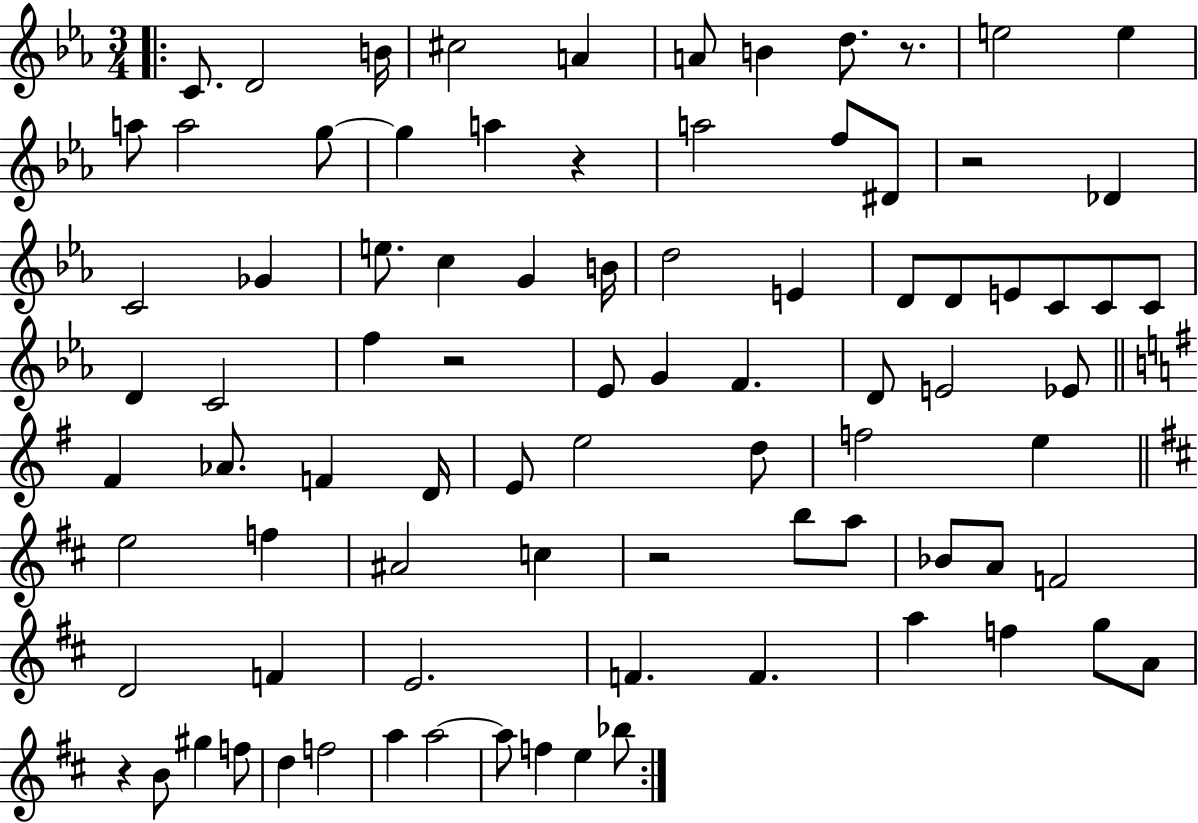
{
  \clef treble
  \numericTimeSignature
  \time 3/4
  \key ees \major
  \repeat volta 2 { \bar ".|:" c'8. d'2 b'16 | cis''2 a'4 | a'8 b'4 d''8. r8. | e''2 e''4 | \break a''8 a''2 g''8~ | g''4 a''4 r4 | a''2 f''8 dis'8 | r2 des'4 | \break c'2 ges'4 | e''8. c''4 g'4 b'16 | d''2 e'4 | d'8 d'8 e'8 c'8 c'8 c'8 | \break d'4 c'2 | f''4 r2 | ees'8 g'4 f'4. | d'8 e'2 ees'8 | \break \bar "||" \break \key g \major fis'4 aes'8. f'4 d'16 | e'8 e''2 d''8 | f''2 e''4 | \bar "||" \break \key d \major e''2 f''4 | ais'2 c''4 | r2 b''8 a''8 | bes'8 a'8 f'2 | \break d'2 f'4 | e'2. | f'4. f'4. | a''4 f''4 g''8 a'8 | \break r4 b'8 gis''4 f''8 | d''4 f''2 | a''4 a''2~ | a''8 f''4 e''4 bes''8 | \break }
}